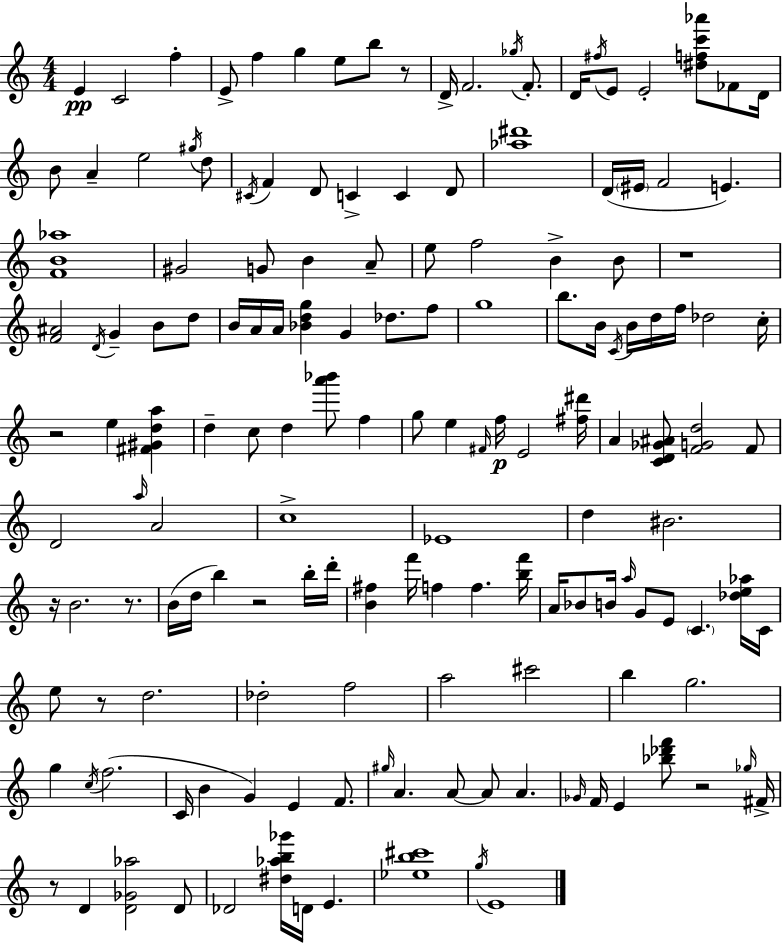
E4/q C4/h F5/q E4/e F5/q G5/q E5/e B5/e R/e D4/s F4/h. {Gb5/s} F4/e. D4/s {F#5/s} E4/e E4/h [D#5,F5,C6,Ab6]/e Fb4/e D4/s B4/e A4/q E5/h {G#5/s} D5/e {C#4/s} F4/q D4/e C4/q C4/q D4/e [Ab5,D#6]/w D4/s E#4/s F4/h E4/q. [F4,B4,Ab5]/w G#4/h G4/e B4/q A4/e E5/e F5/h B4/q B4/e R/w [F4,A#4]/h {D4/s} G4/q B4/e D5/e B4/s A4/s A4/s [Bb4,D5,G5]/q G4/q Db5/e. F5/e G5/w B5/e. B4/s {C4/s} B4/s D5/s F5/s Db5/h C5/s R/h E5/q [F#4,G#4,D5,A5]/q D5/q C5/e D5/q [A6,Bb6]/e F5/q G5/e E5/q {F#4/s} F5/s E4/h [F#5,D#6]/s A4/q [C4,D4,Gb4,A#4]/e [F4,G4,D5]/h F4/e D4/h {A5/s} A4/h C5/w Eb4/w D5/q B#4/h. R/s B4/h. R/e. B4/s D5/s B5/q R/h B5/s D6/s [B4,F#5]/q F6/s F5/q F5/q. [B5,F6]/s A4/s Bb4/e B4/s {A5/s} G4/e E4/e C4/q. [Db5,E5,Ab5]/s C4/s E5/e R/e D5/h. Db5/h F5/h A5/h C#6/h B5/q G5/h. G5/q {C5/s} F5/h. C4/s B4/q G4/q E4/q F4/e. {G#5/s} A4/q. A4/e A4/e A4/q. {Gb4/s} F4/s E4/q [Bb5,Db6,F6]/e R/h {Gb5/s} F#4/s R/e D4/q [D4,Gb4,Ab5]/h D4/e Db4/h [D#5,Ab5,B5,Gb6]/s D4/s E4/q. [Eb5,B5,C#6]/w {G5/s} E4/w